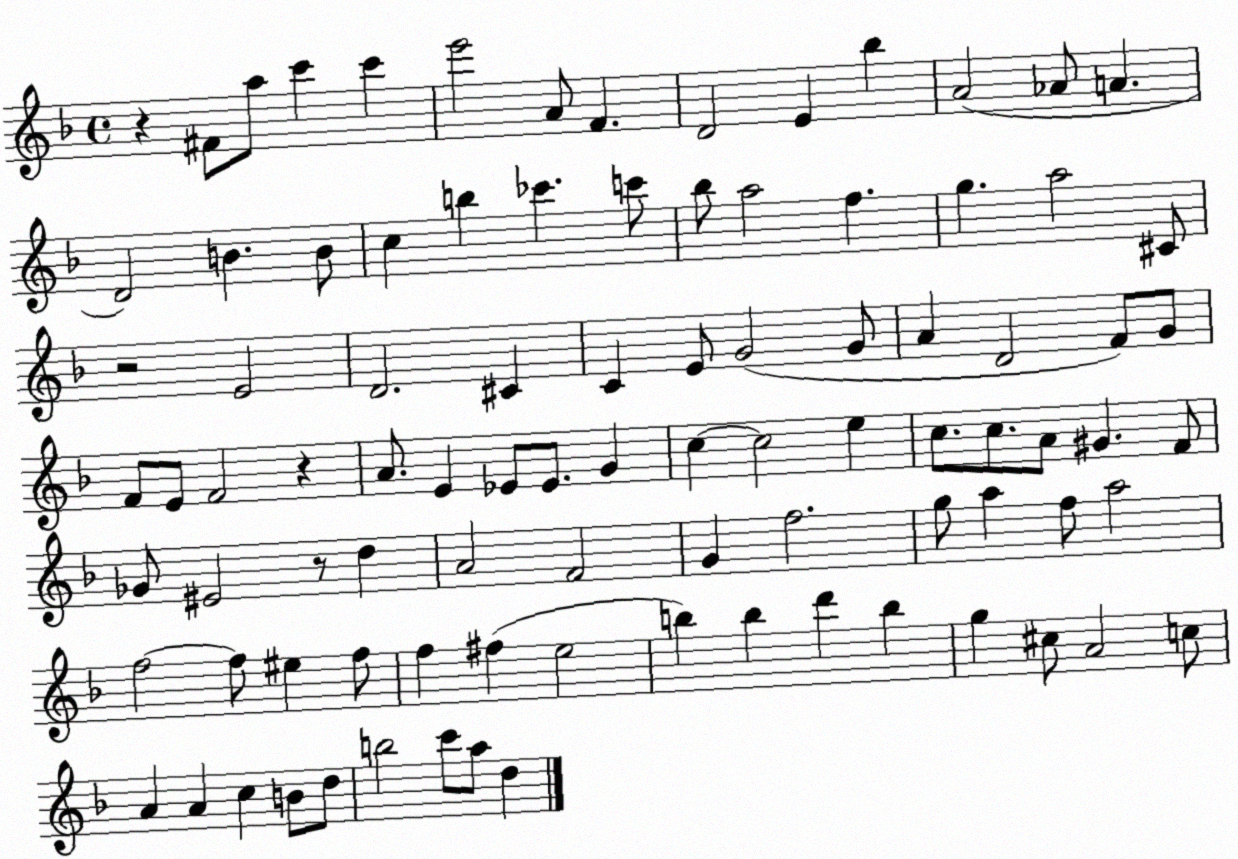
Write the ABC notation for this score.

X:1
T:
M:C
L:1/8
K:F
z2 ^F a c'2 c'2 | e'4 A F3 | D4 E2 b2 | (A4 _A =A3 |
D4) =B3 =B | c2 =b2 _c'3 =c' | b a4 f3 | g3 a4 ^C |
z4 E4 | D6 ^C2 | C2 E (G4 G | A2 D4 F) G |
F E F4 z2 | A3/2 E2 _E _E3/2 G2 | c2- c4 e2 | c3/2 c3/2 A ^G3 F |
_G ^E4 z d2 | A4 F4 | G2 f6 | g a2 f a4 |
f4- f ^e2 f | f2 (^f2 e4 | =b2) =b2 d'2 =b2 | g2 ^c A4 =c |
A2 A2 c2 =B d | =b4 c' a d2 |]